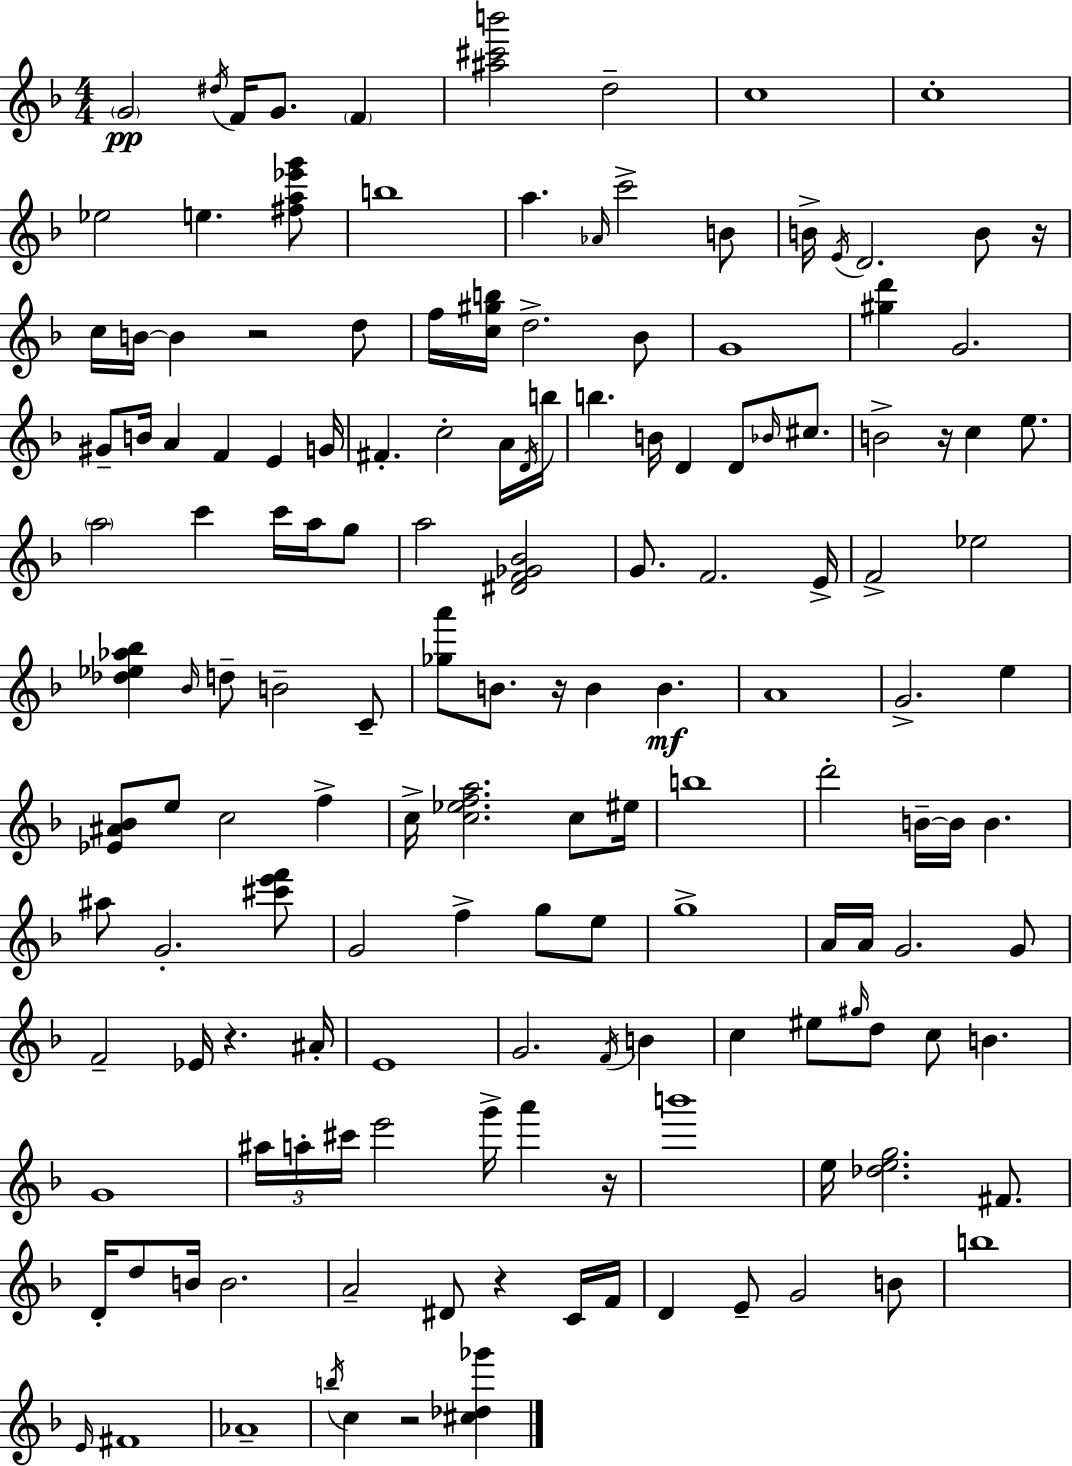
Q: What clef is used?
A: treble